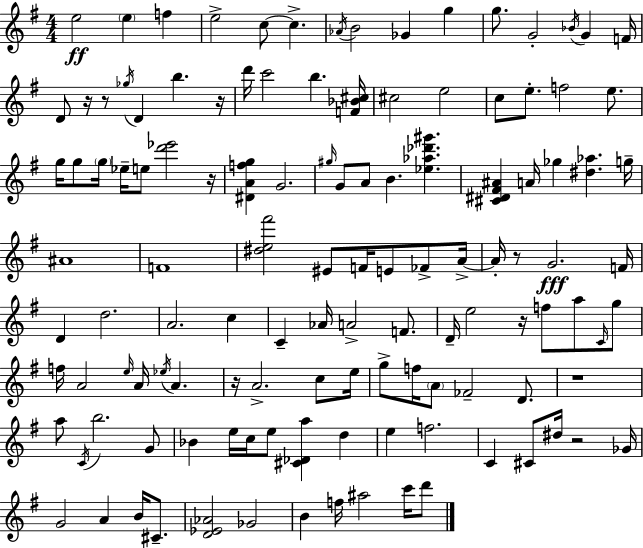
X:1
T:
M:4/4
L:1/8
K:Em
!ff!e4 e2 =f2 | !accent!e4 c- !accent!c3 | {/_A/2} B4 _G2 =g2 | g3/2 .G4 {/_B/2} G2 =F/2 |
D z/2 z {/_g/2} D2 b3 z/2 | d'/2 c'4 b3 [=F_B^c]/2 | ^c4 e4 | c .e3/2 =f4 e3/2 |
g/2 g g/2 !tenuto!_e/2 =e [d'_e']4 z/2 | [^DA=fg]2 G6 | {^g/2} =G A B3 [_e_a_d'^g']3 | [^C^DF^A]2 =A/2 _g2 [^d_a]3 !tenuto!=g/2 |
^A8 | =F8 | [^def']4 ^E =F/2 =E !accent!_F !accent!A/2- | .A/2 z !fff!G6 =F/2 |
D2 d6 | A6 c2 | !tenuto!C2 _A/2 !accent!=A4 =F3/2 | !tenuto!D/2 e4 z/2 =f a {C/2} g |
=f/2 A4 {e/2} A/2 {/_e/2} A3 | z/2 !accent!A6 c e/2 | !accent!g =f/2 A !tenuto!_F4 D3/2 | z8 |
a {/C/2} b6 G | _B2 e/2 c/2 e [^C_Da]2 =d2 | e2 =f6 | C2 ^C ^d/2 z4 _G/2 |
G4 A2 B/2 !tenuto!^C3/2 | [D_E_A]4 _G4 | B2 =f/2 ^a4 c'/2 d' |]